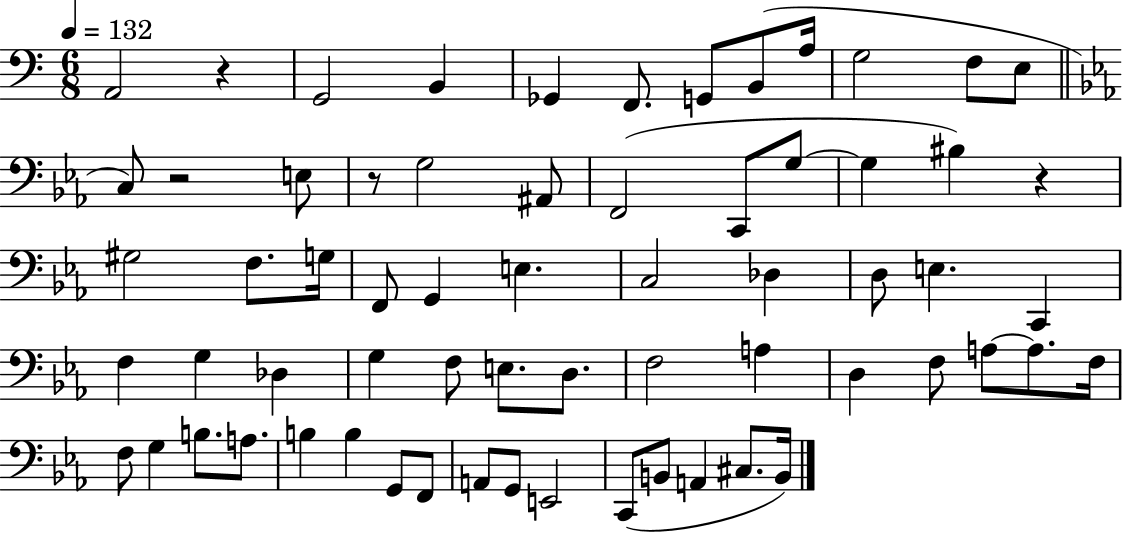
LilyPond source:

{
  \clef bass
  \numericTimeSignature
  \time 6/8
  \key c \major
  \tempo 4 = 132
  a,2 r4 | g,2 b,4 | ges,4 f,8. g,8 b,8( a16 | g2 f8 e8 | \break \bar "||" \break \key ees \major c8) r2 e8 | r8 g2 ais,8 | f,2( c,8 g8~ | g4 bis4) r4 | \break gis2 f8. g16 | f,8 g,4 e4. | c2 des4 | d8 e4. c,4 | \break f4 g4 des4 | g4 f8 e8. d8. | f2 a4 | d4 f8 a8~ a8. f16 | \break f8 g4 b8. a8. | b4 b4 g,8 f,8 | a,8 g,8 e,2 | c,8( b,8 a,4 cis8. b,16) | \break \bar "|."
}